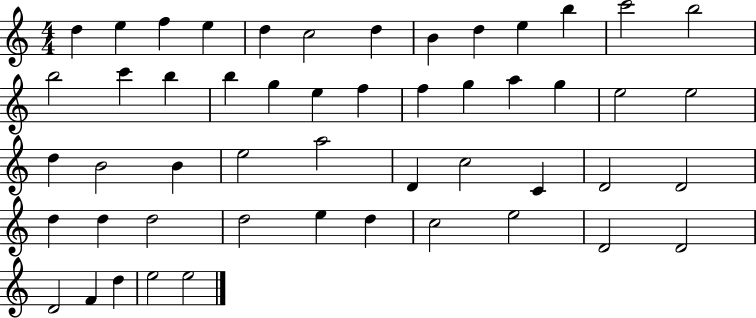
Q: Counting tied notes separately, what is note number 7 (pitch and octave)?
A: D5